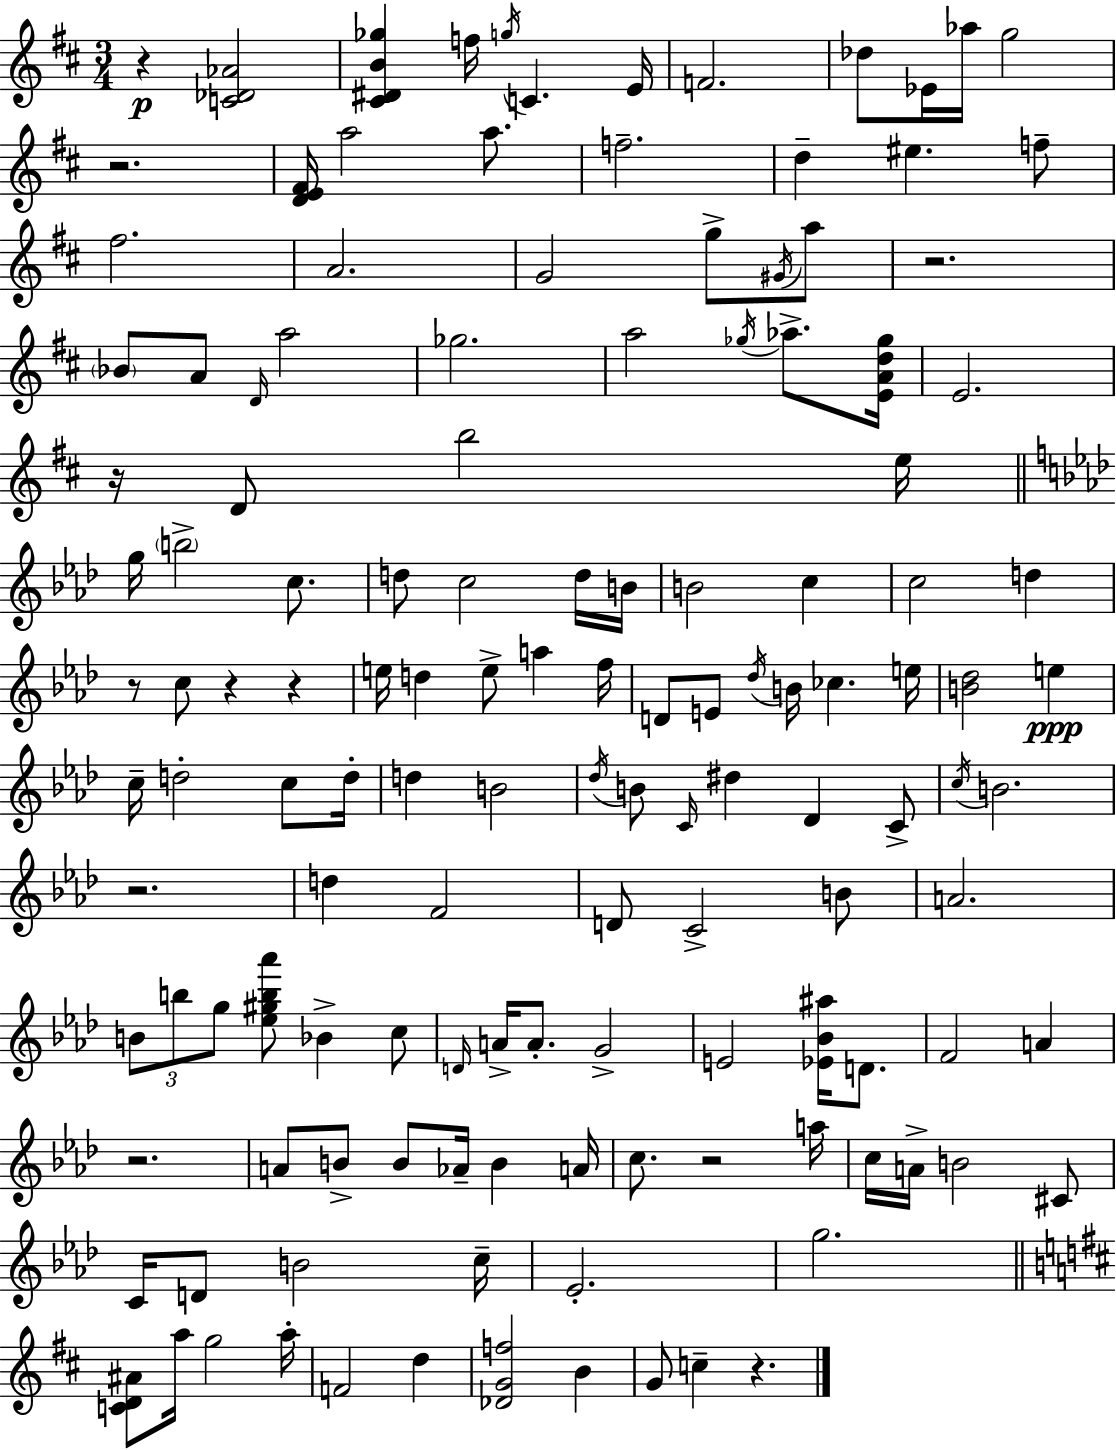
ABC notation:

X:1
T:
M:3/4
L:1/8
K:D
!p!z2 [=C_D_A]4 | [C^DB_g]2 =f/2 {/=g/2} =C3 E/2 | =F6 | _d _E/2 _a/2 g4 |
z6 | [DEF]/2 a4 a3/2 | !tenuto!=f6 | !tenuto!d2 ^e3 !tenuto!=f |
f6 | A6 | G4 !accent!g {/^G/2} a | z6 |
_B A {D/2} a4 | _g6 | a4 {/_g/2} !accent!_a3/2 [E=Ad_g]/2 | E6 |
z/2 D b4 e/2 ||
K:Ab
g/2 !accent!=b4 c3/2 | =d c4 =d/2 =B/2 | =B4 c2 | c4 =d2 |
z c z2 z2 | =e/2 =d2 !accent!=e =a2 f/2 | =D =E {/_d/2} =B/2 _c3 =e/2 | [=Bd]4 !ppp!=e2 |
!tenuto!c/2 .=d4 c .=d/2 | =d2 =B4 | {/d/2} =B {C/2} ^d2 _D2 !accent!C | {/c/2} =B6 |
z6 | =d2 F4 | =D !accent!C4 =B | =A6 |
(3=B =b g [e^g=ba'] !accent!_B2 c | {=D/2} !accent!=A/2 .=A3/2 !accent!G4 | =E4 [_EB^a]/2 =D3/2 | F4 =A2 |
z6 | =A !accent!=B =B !tenuto!_A/2 =B2 =A/2 | c3/2 z4 =a/2 | c/2 !accent!=A/2 =B4 ^C |
C/2 =D =B4 !tenuto!c/2 | .E6 | g6 ||
K:D
[=CD^A] =a/2 g4 .=a/2 | =F4 d2 | [_DG=f]4 B2 | G !tenuto!=c2 z3 |]